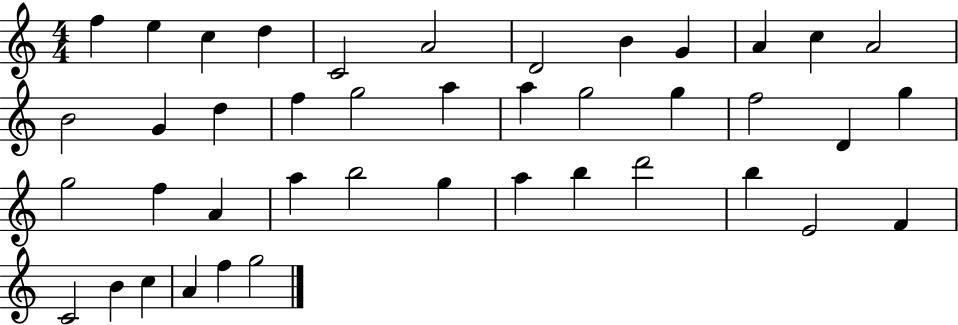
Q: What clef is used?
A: treble